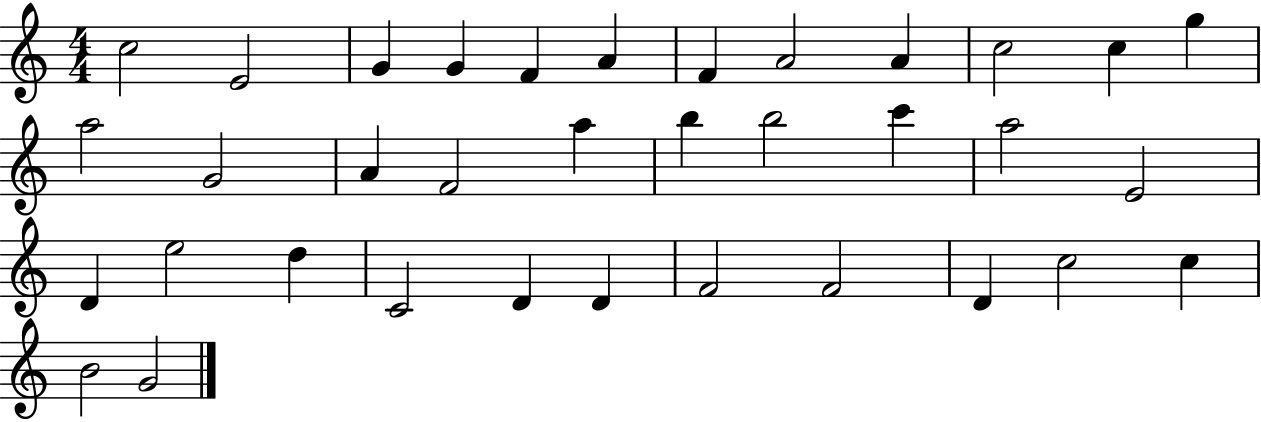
X:1
T:
M:4/4
L:1/8
K:C
c4 E4 | G2 G2 F2 A2 | F2 A4 A2 | c4 c2 g2 |
a4 G4 | A2 F4 a2 | b2 b4 c'2 | a4 E4 |
D2 e4 d2 | C4 D2 D2 | F4 F4 | D2 c4 c2 |
B4 G4 |]